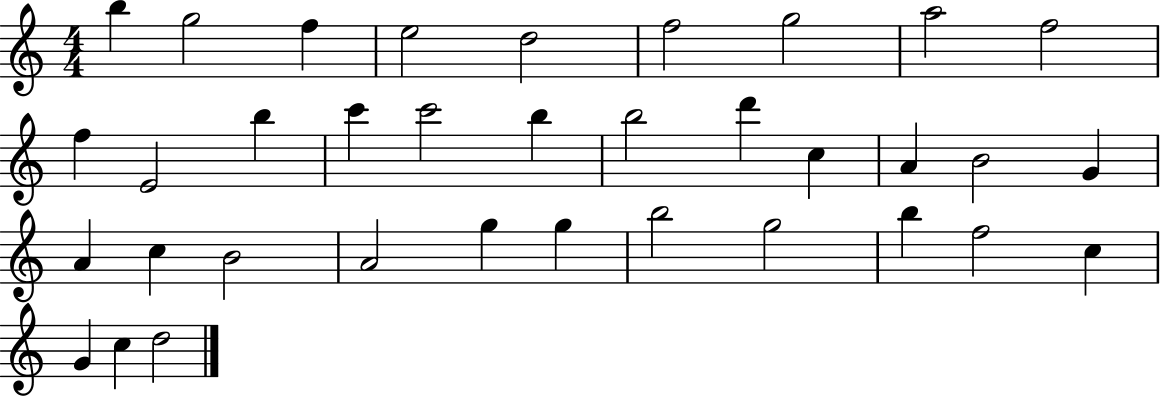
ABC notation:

X:1
T:
M:4/4
L:1/8
K:C
b2 g4 f2 | e4 d4 | f4 g4 | a4 f4 |
f2 E4 b2 | c'2 c'4 b2 | b4 d'2 c2 | A2 B4 G2 |
A2 c2 B4 | A4 g2 g2 | b4 g4 | b2 f4 c2 |
G2 c2 d4 |]